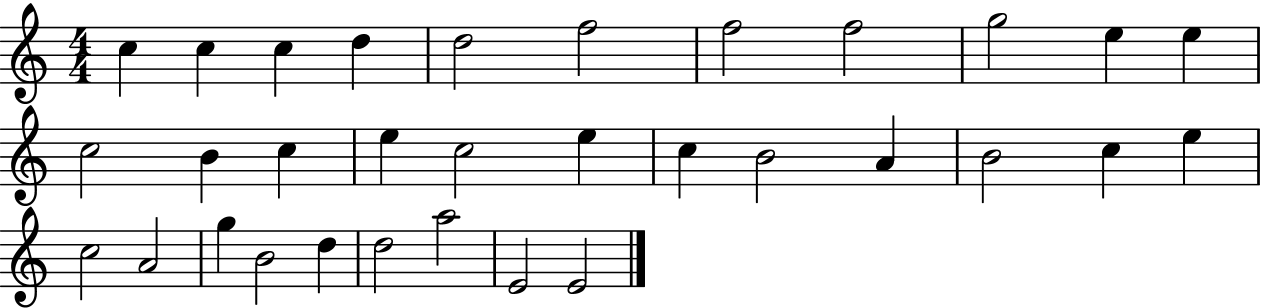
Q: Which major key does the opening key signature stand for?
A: C major